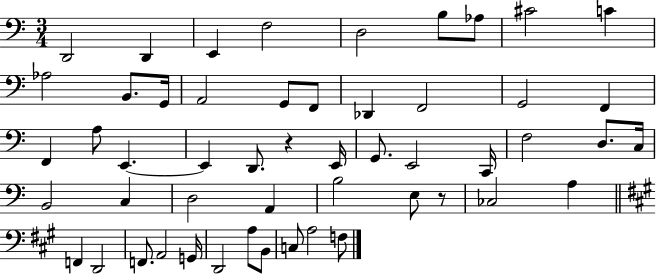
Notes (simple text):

D2/h D2/q E2/q F3/h D3/h B3/e Ab3/e C#4/h C4/q Ab3/h B2/e. G2/s A2/h G2/e F2/e Db2/q F2/h G2/h F2/q F2/q A3/e E2/q. E2/q D2/e. R/q E2/s G2/e. E2/h C2/s F3/h D3/e. C3/s B2/h C3/q D3/h A2/q B3/h E3/e R/e Cb3/h A3/q F2/q D2/h F2/e. A2/h G2/s D2/h A3/e B2/e C3/e A3/h F3/e